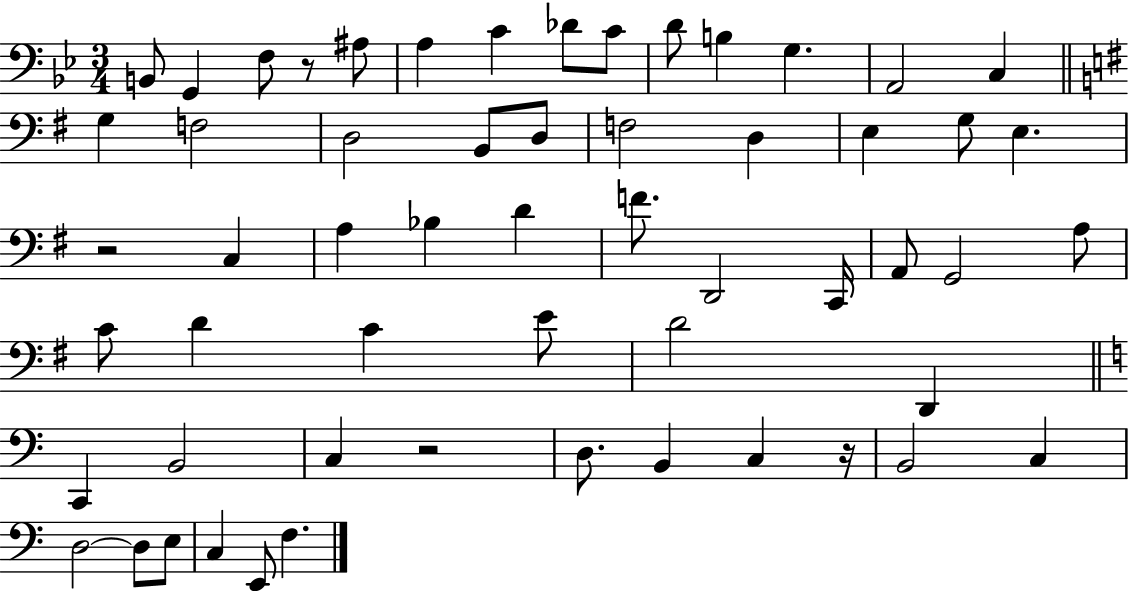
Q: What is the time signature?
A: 3/4